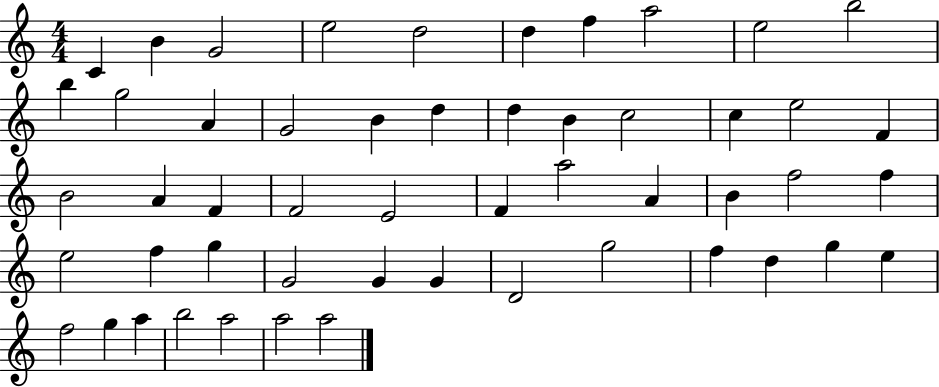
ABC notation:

X:1
T:
M:4/4
L:1/8
K:C
C2 B2 G4 | e4 d4 | d2 f2 a4 | e4 b4 |
b2 g4 A2 | G4 B2 d2 | d2 B2 c4 | c2 e4 F2 |
B4 A2 F2 | F4 E4 | F2 a4 A2 | B2 f4 f2 |
e4 f2 g2 | G4 G2 G2 | D4 g4 | f2 d2 g2 e2 |
f4 g2 a2 | b4 a4 | a4 a4 |]